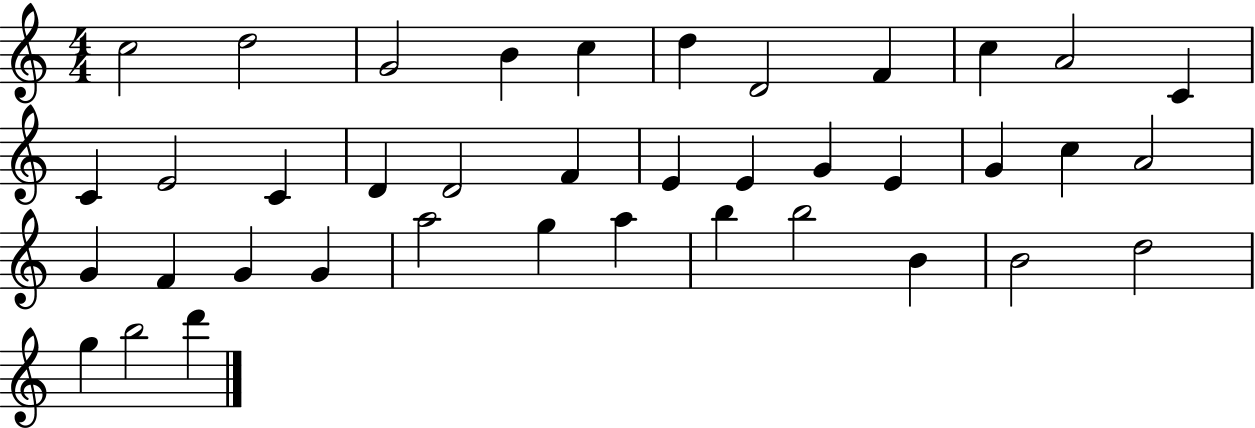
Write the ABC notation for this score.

X:1
T:
M:4/4
L:1/8
K:C
c4 d4 | G4 B2 c2 | d2 D4 F2 | c2 A4 C2 |
C2 E4 C2 | D2 D4 F2 | E2 E2 G2 E2 | G2 c2 A4 |
G2 F2 G2 G2 | a4 g2 a2 | b2 b4 B2 | B4 d4 |
g2 b4 d'2 |]